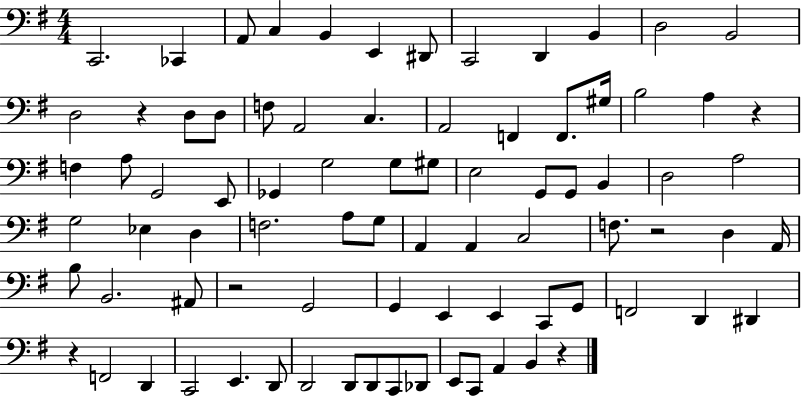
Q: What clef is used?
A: bass